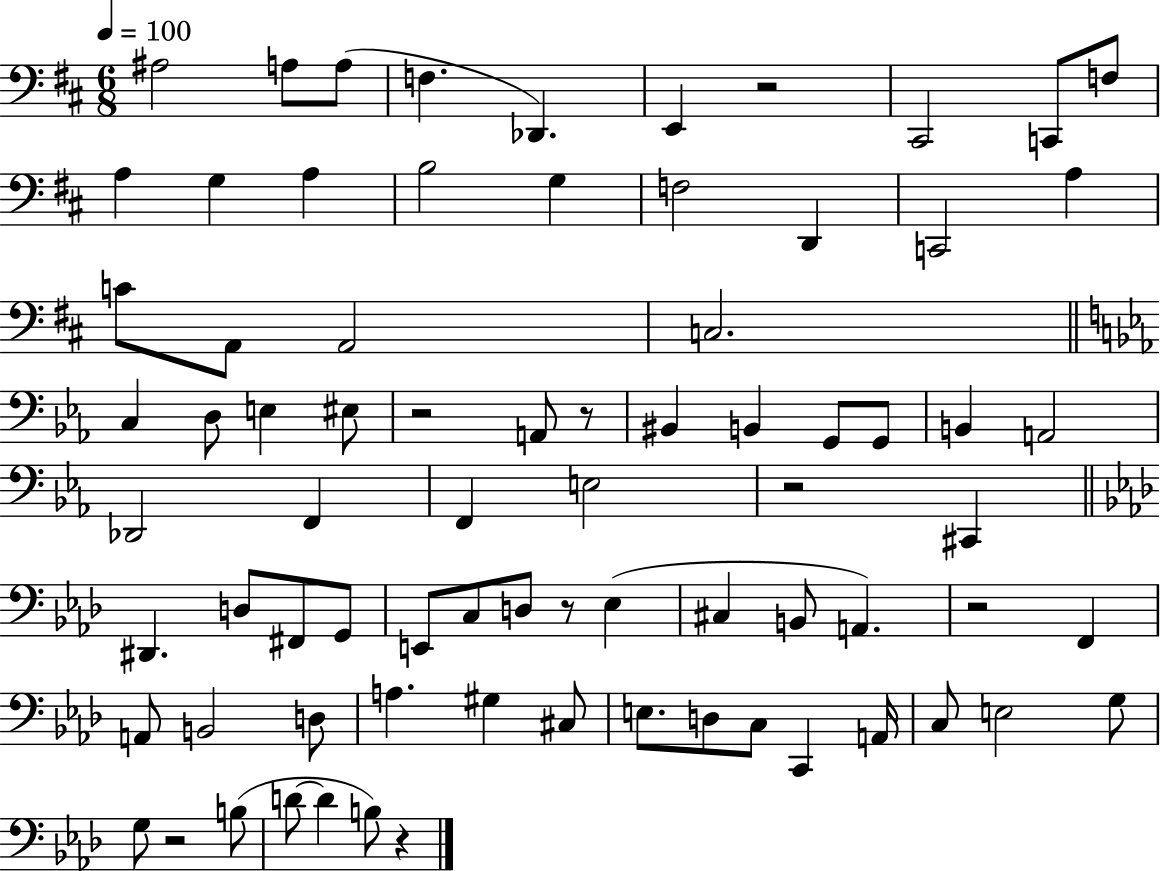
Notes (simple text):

A#3/h A3/e A3/e F3/q. Db2/q. E2/q R/h C#2/h C2/e F3/e A3/q G3/q A3/q B3/h G3/q F3/h D2/q C2/h A3/q C4/e A2/e A2/h C3/h. C3/q D3/e E3/q E#3/e R/h A2/e R/e B#2/q B2/q G2/e G2/e B2/q A2/h Db2/h F2/q F2/q E3/h R/h C#2/q D#2/q. D3/e F#2/e G2/e E2/e C3/e D3/e R/e Eb3/q C#3/q B2/e A2/q. R/h F2/q A2/e B2/h D3/e A3/q. G#3/q C#3/e E3/e. D3/e C3/e C2/q A2/s C3/e E3/h G3/e G3/e R/h B3/e D4/e D4/q B3/e R/q